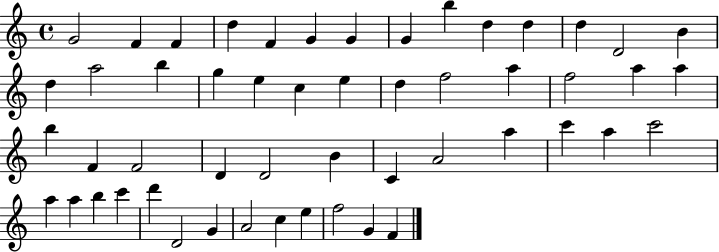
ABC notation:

X:1
T:
M:C
L:1/8
K:C
G4 F2 F2 | d2 F2 G2 G2 | G2 b2 d2 d2 | d2 D4 B2 |
d2 a4 b2 | g2 e2 c2 e2 | d2 f4 a2 | f4 a2 a2 |
b2 F2 F4 | D2 D4 B2 | C2 A4 a2 | c'2 a2 c'4 |
a2 a2 b2 c'2 | d'2 D4 G2 | A4 c2 e2 | f4 G2 F2 |]